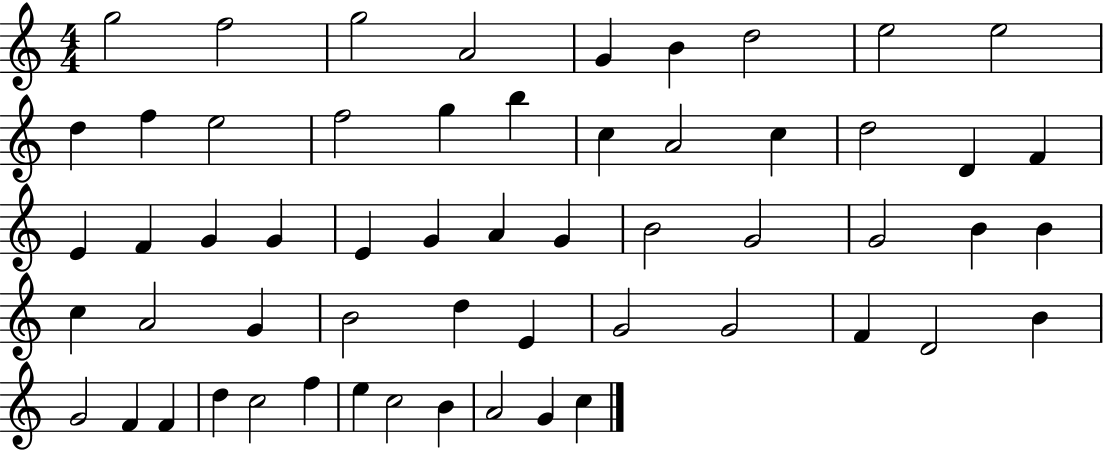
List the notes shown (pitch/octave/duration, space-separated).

G5/h F5/h G5/h A4/h G4/q B4/q D5/h E5/h E5/h D5/q F5/q E5/h F5/h G5/q B5/q C5/q A4/h C5/q D5/h D4/q F4/q E4/q F4/q G4/q G4/q E4/q G4/q A4/q G4/q B4/h G4/h G4/h B4/q B4/q C5/q A4/h G4/q B4/h D5/q E4/q G4/h G4/h F4/q D4/h B4/q G4/h F4/q F4/q D5/q C5/h F5/q E5/q C5/h B4/q A4/h G4/q C5/q